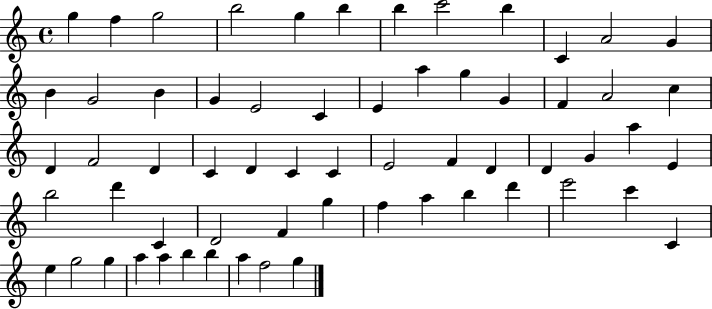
G5/q F5/q G5/h B5/h G5/q B5/q B5/q C6/h B5/q C4/q A4/h G4/q B4/q G4/h B4/q G4/q E4/h C4/q E4/q A5/q G5/q G4/q F4/q A4/h C5/q D4/q F4/h D4/q C4/q D4/q C4/q C4/q E4/h F4/q D4/q D4/q G4/q A5/q E4/q B5/h D6/q C4/q D4/h F4/q G5/q F5/q A5/q B5/q D6/q E6/h C6/q C4/q E5/q G5/h G5/q A5/q A5/q B5/q B5/q A5/q F5/h G5/q